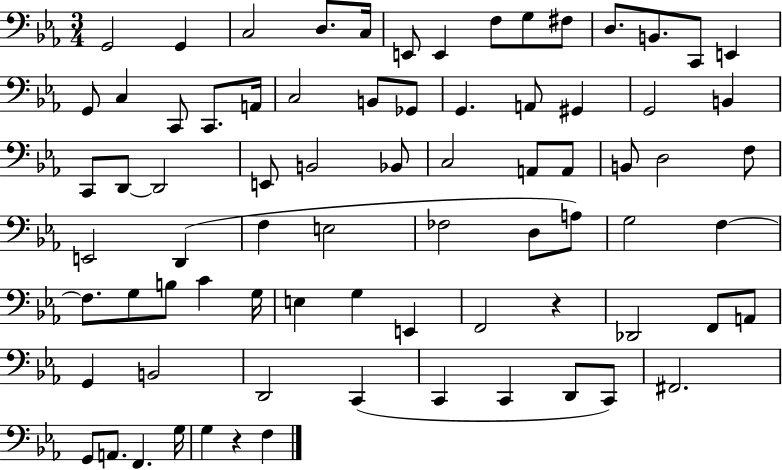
{
  \clef bass
  \numericTimeSignature
  \time 3/4
  \key ees \major
  g,2 g,4 | c2 d8. c16 | e,8 e,4 f8 g8 fis8 | d8. b,8. c,8 e,4 | \break g,8 c4 c,8 c,8. a,16 | c2 b,8 ges,8 | g,4. a,8 gis,4 | g,2 b,4 | \break c,8 d,8~ d,2 | e,8 b,2 bes,8 | c2 a,8 a,8 | b,8 d2 f8 | \break e,2 d,4( | f4 e2 | fes2 d8 a8) | g2 f4~ | \break f8. g8 b8 c'4 g16 | e4 g4 e,4 | f,2 r4 | des,2 f,8 a,8 | \break g,4 b,2 | d,2 c,4( | c,4 c,4 d,8 c,8) | fis,2. | \break g,8 a,8. f,4. g16 | g4 r4 f4 | \bar "|."
}